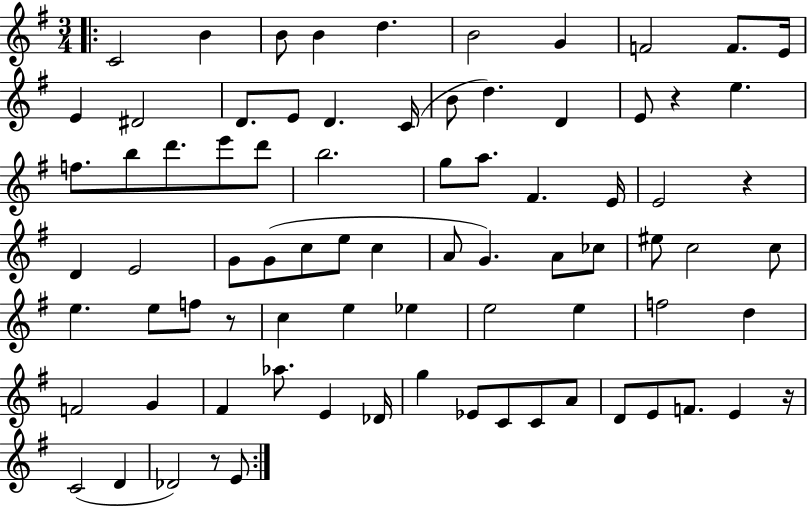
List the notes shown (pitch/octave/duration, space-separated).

C4/h B4/q B4/e B4/q D5/q. B4/h G4/q F4/h F4/e. E4/s E4/q D#4/h D4/e. E4/e D4/q. C4/s B4/e D5/q. D4/q E4/e R/q E5/q. F5/e. B5/e D6/e. E6/e D6/e B5/h. G5/e A5/e. F#4/q. E4/s E4/h R/q D4/q E4/h G4/e G4/e C5/e E5/e C5/q A4/e G4/q. A4/e Cb5/e E#5/e C5/h C5/e E5/q. E5/e F5/e R/e C5/q E5/q Eb5/q E5/h E5/q F5/h D5/q F4/h G4/q F#4/q Ab5/e. E4/q Db4/s G5/q Eb4/e C4/e C4/e A4/e D4/e E4/e F4/e. E4/q R/s C4/h D4/q Db4/h R/e E4/e